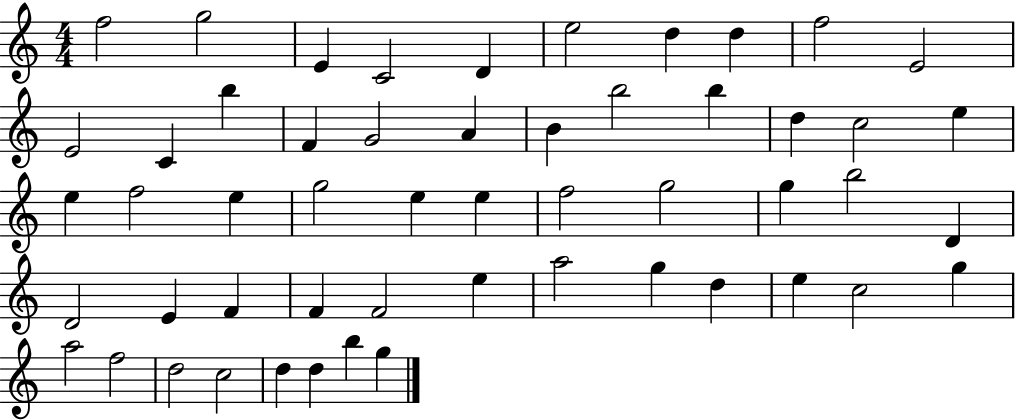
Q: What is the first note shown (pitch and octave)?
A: F5